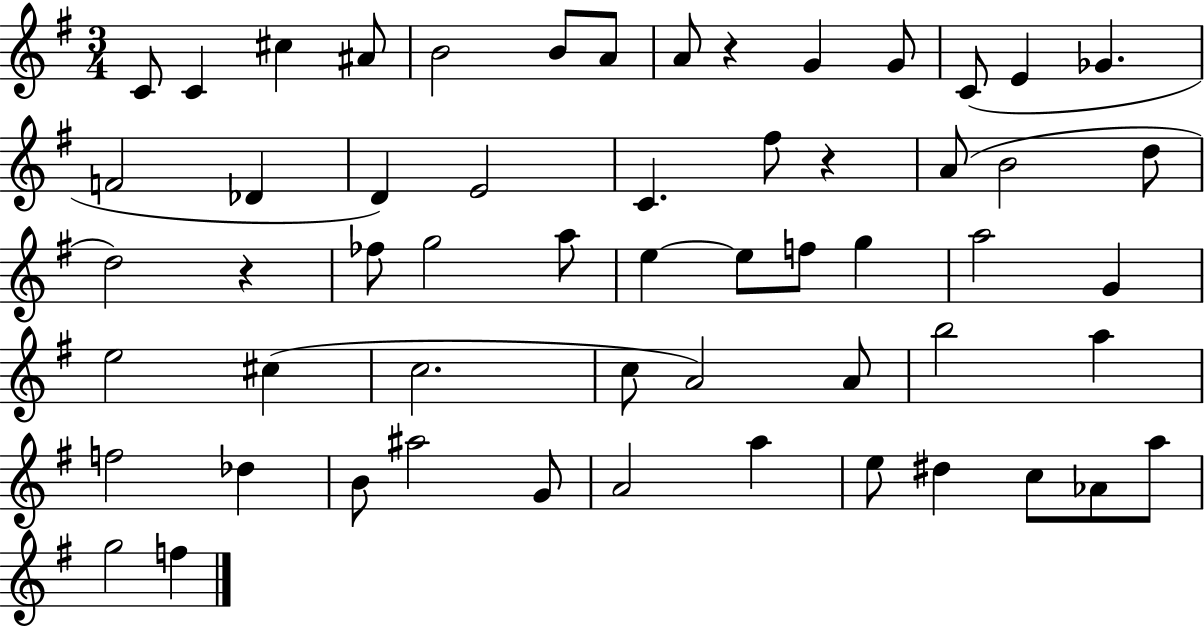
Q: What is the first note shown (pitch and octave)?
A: C4